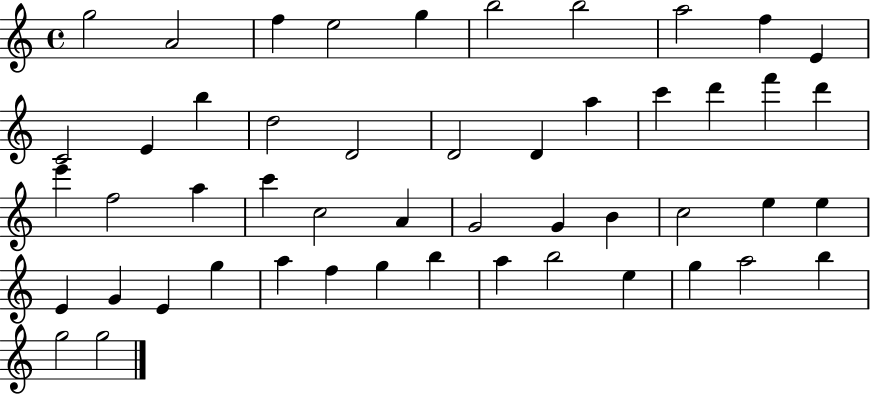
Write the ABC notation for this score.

X:1
T:
M:C
L:1/8
K:C
g4 A4 | f2 e4 g2 | b4 b4 | a4 f2 E2 |
C4 E2 b2 | d4 D4 | D4 D2 a2 | c'2 d'2 f'2 d'2 |
e'2 f4 a2 | c'2 c4 A2 | G4 G2 B2 | c4 e2 e2 |
E2 G2 E2 g2 | a2 f2 g2 b2 | a2 b4 e2 | g2 a4 b2 |
g4 g4 |]